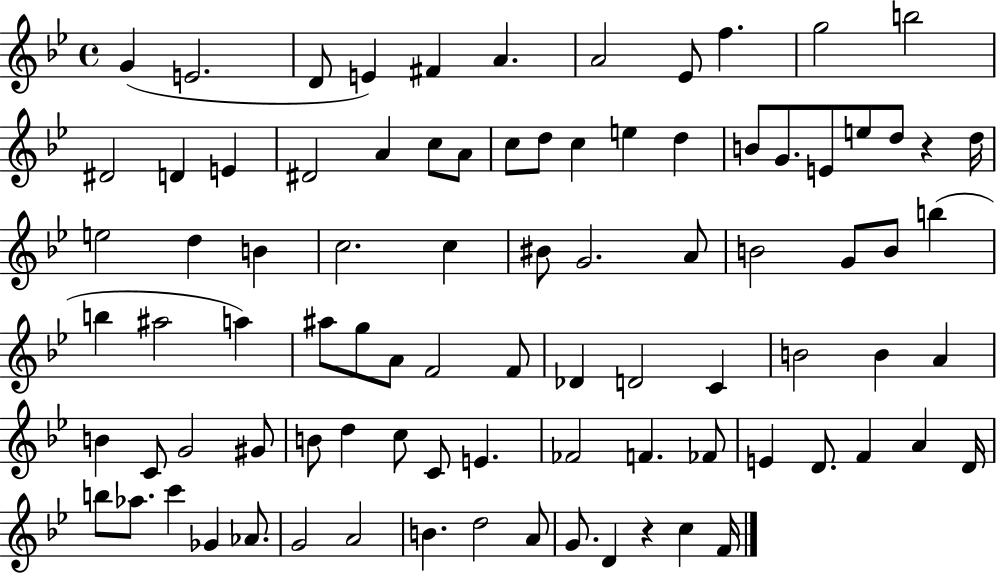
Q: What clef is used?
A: treble